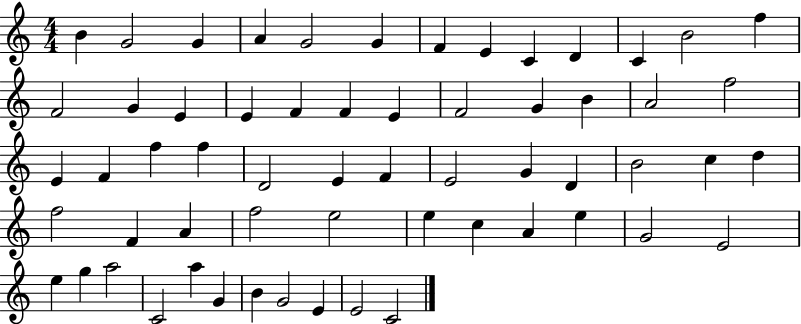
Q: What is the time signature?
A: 4/4